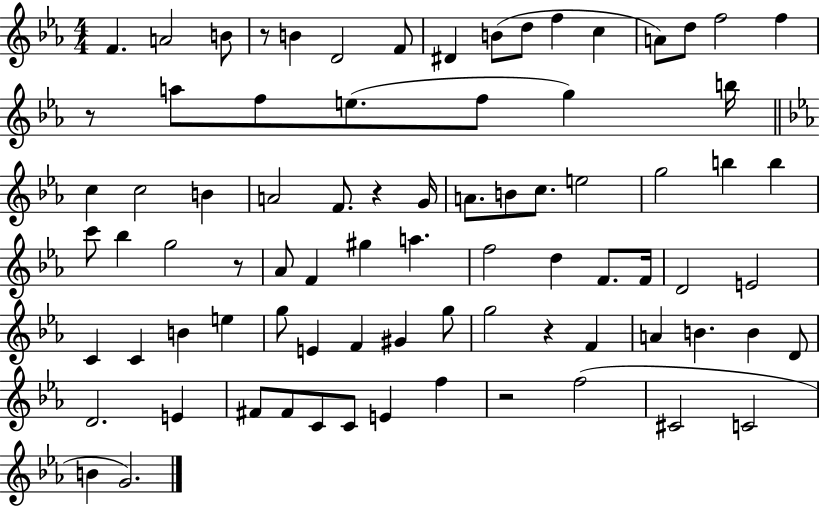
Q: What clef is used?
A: treble